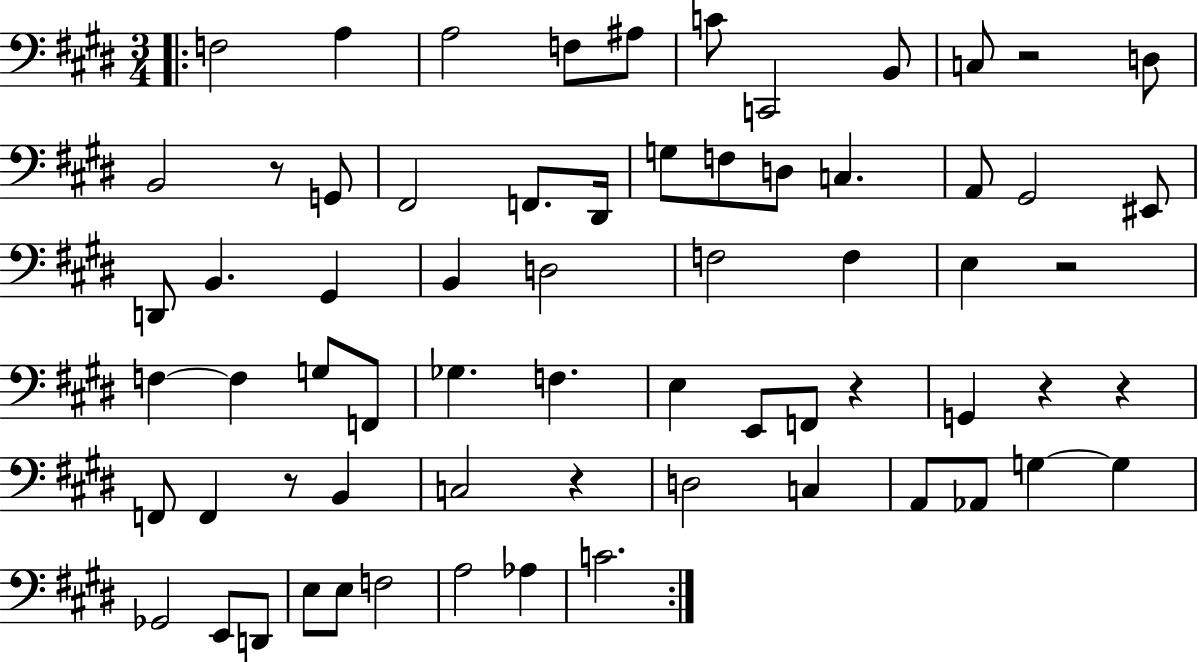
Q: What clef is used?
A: bass